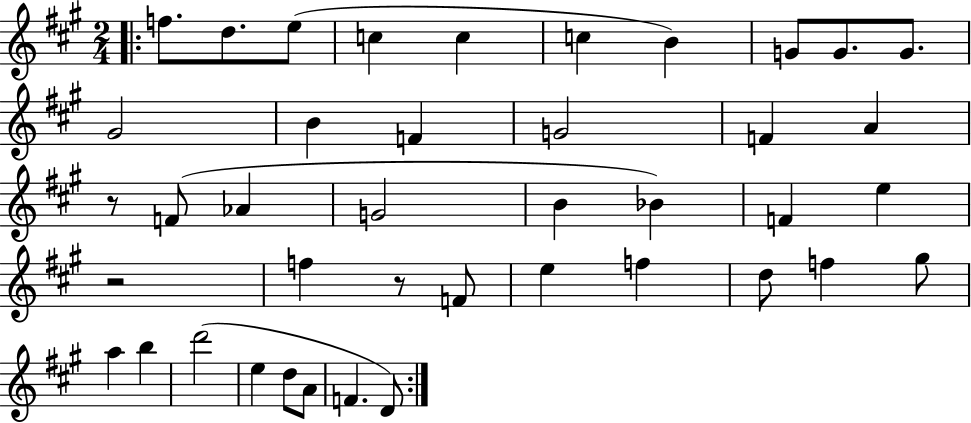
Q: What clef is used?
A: treble